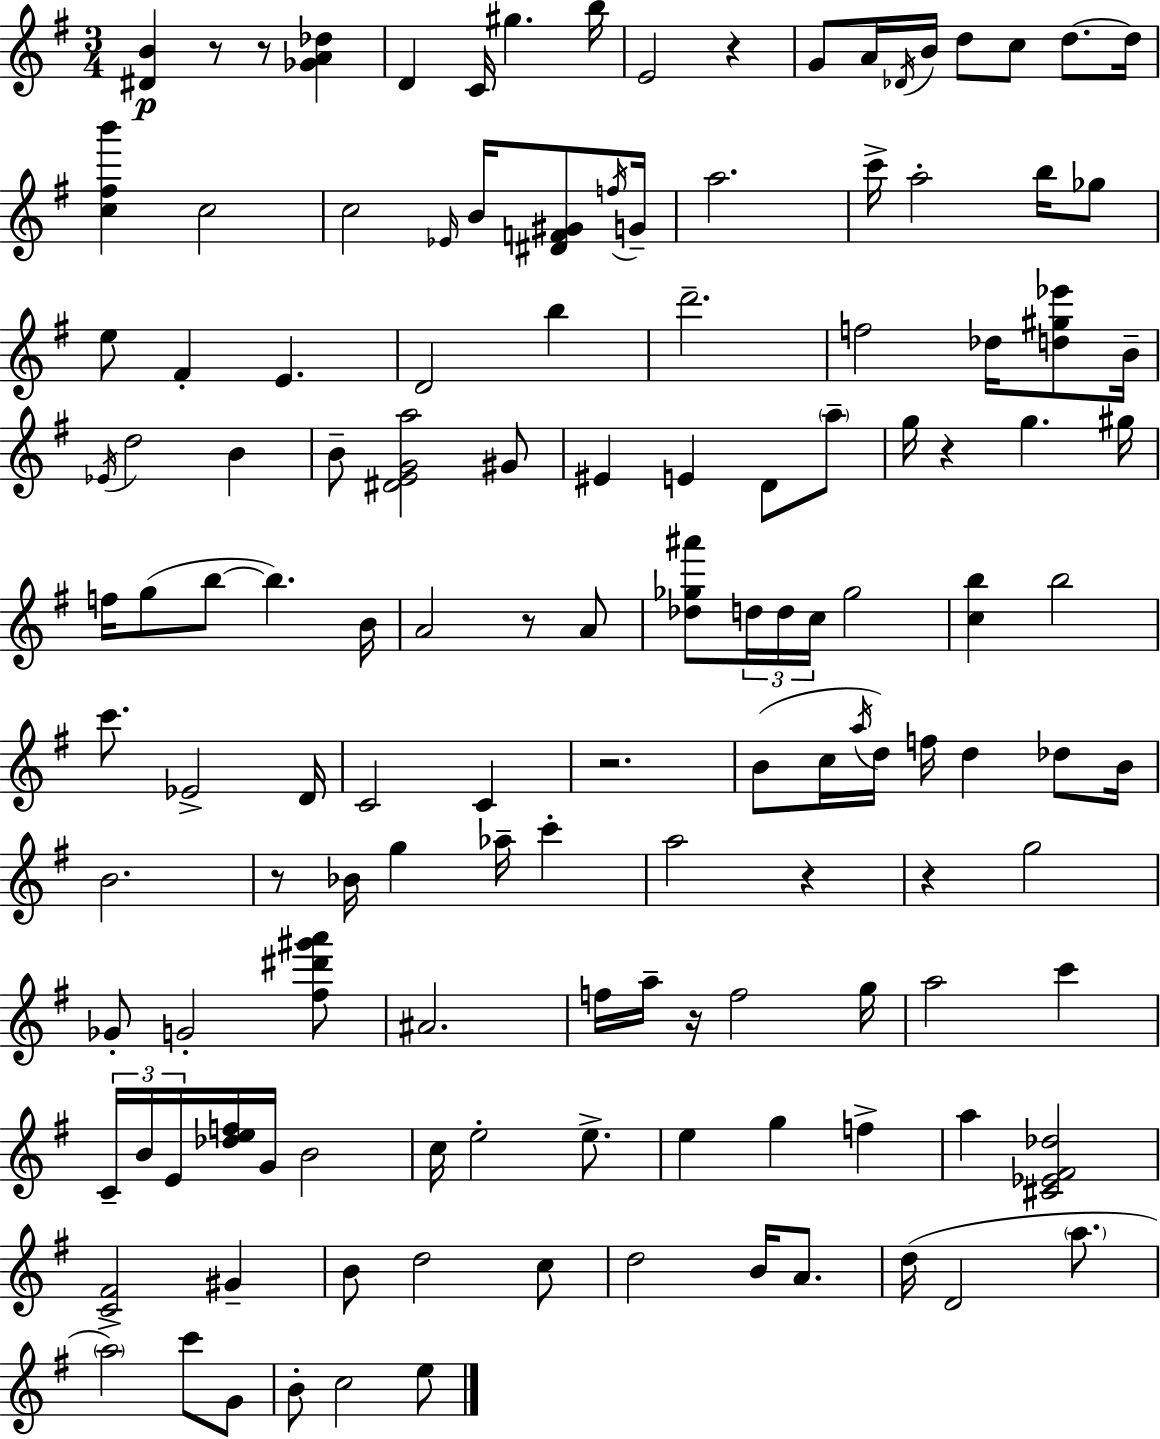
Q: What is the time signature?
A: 3/4